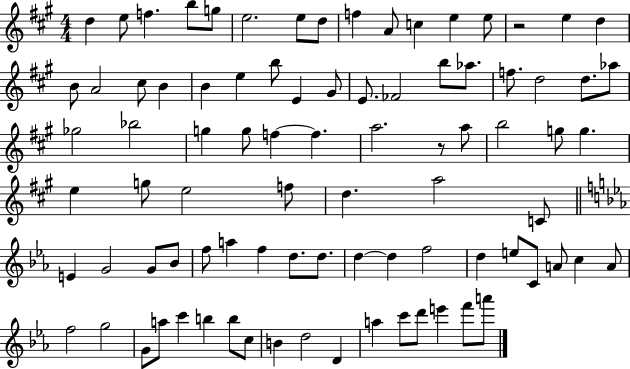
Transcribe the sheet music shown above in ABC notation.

X:1
T:
M:4/4
L:1/8
K:A
d2 e =f3 b =g | e6 e d | =f2 A =c2 e2 e | z4 e2 d2 |
B A4 c B2 | B2 e2 b E2 G | E3/2 _F4 b _a3/2 | =f3/2 d4 d3/2 _a |
_g4 _b4 | =g2 =g =f2- =f3 | a6 z a | b4 =g =g3 |
e2 =g e4 =f | d3 a4 =C ||
K:Eb
=E2 G4 G B | f =a2 f2 d3/2 d3/2 | d2- d2 f4 | d2 =e C =A c2 =A |
f4 g4 | G =a c'2 =b2 =b c | =B2 d4 D2 | =a2 c' d' =e'2 f' =a' |]